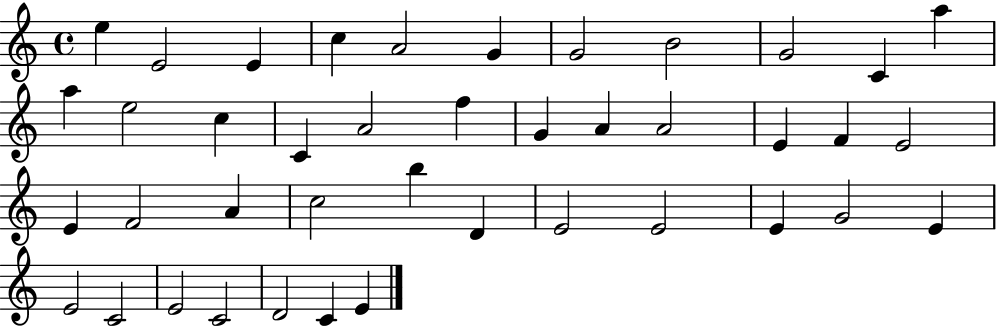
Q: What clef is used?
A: treble